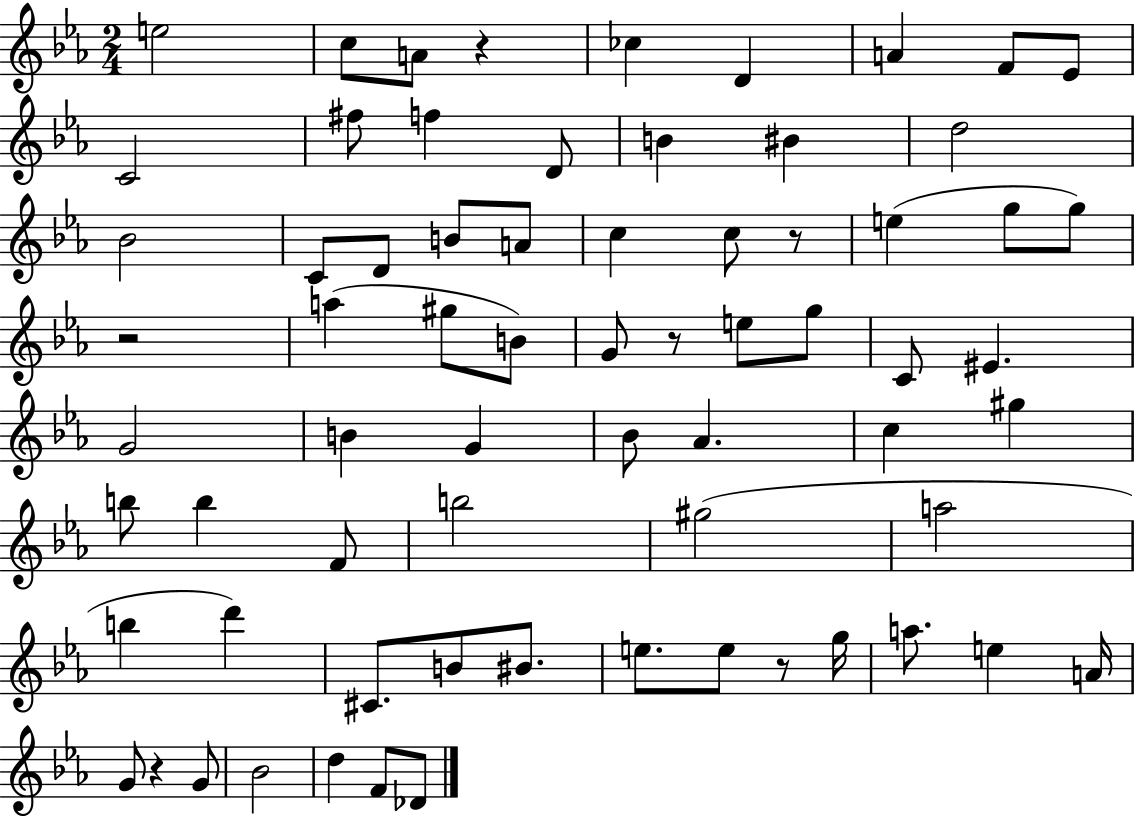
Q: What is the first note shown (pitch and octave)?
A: E5